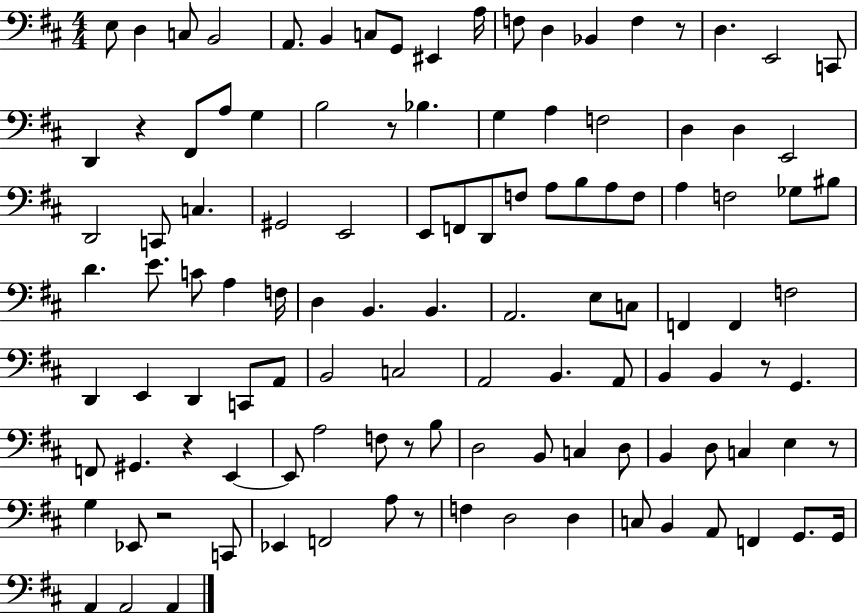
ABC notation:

X:1
T:
M:4/4
L:1/8
K:D clef=bass
E, D,2 =C, B,,4 | A,,3/2 B,,2 =C, G,, ^E,,2 A,/2 | =F, D,2 _B,,2 =F,2 z | D,3 E,,4 =C,, |
D,,2 z2 F,, A, G,2 | B,4 z _B,3 | G,2 A,2 =F,4 | D,2 D,2 E,,4 |
D,,4 =C,, =C,3 | ^G,,4 E,,4 | E,, =F,, D,, =F, A, B, A, =F, | A,2 =F,4 _G, ^B, |
D3 E3/2 =C A,2 =F,/2 | D,2 B,,3 B,,3 | A,,6 E, =C, | =F,,2 =F,,2 =F,4 |
D,,2 E,,2 D,,2 =C,, A,, | B,,4 =C,4 | A,,4 B,,3 A,, | B,,2 B,,2 z G,,3 |
=F,, ^G,,3 z2 E,,2- | E,, A,4 =F, z B, | D,4 B,, =C,2 D, | B,,2 D, =C,2 E,2 z |
G,2 _E,, z4 =C,, | _E,,2 =F,,4 A, z | =F,2 D,4 D,2 | =C, B,,2 A,, =F,,2 G,,3/2 G,,/2 |
A,,2 A,,4 A,,2 |]